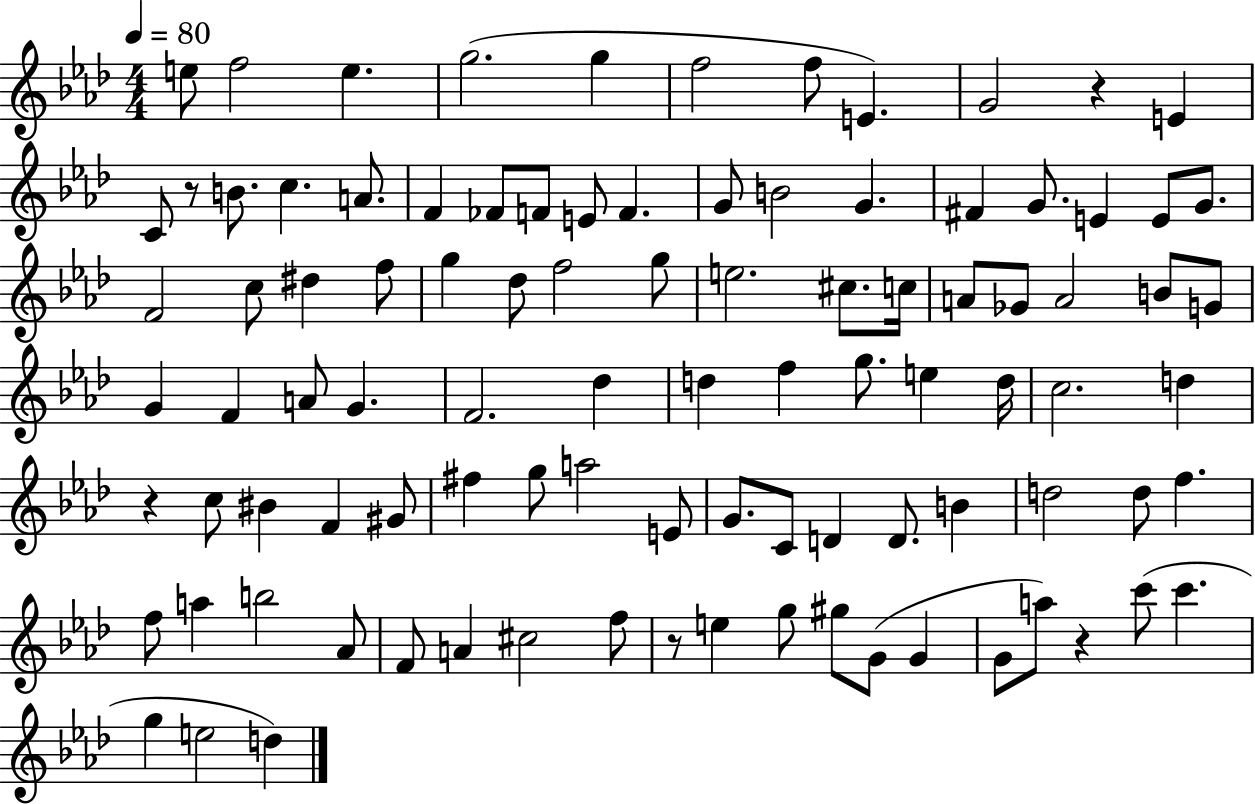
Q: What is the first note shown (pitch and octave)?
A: E5